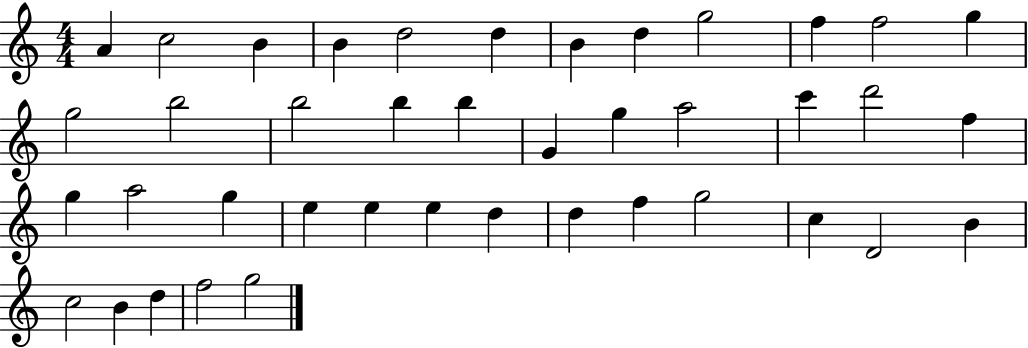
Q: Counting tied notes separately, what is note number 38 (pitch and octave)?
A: B4